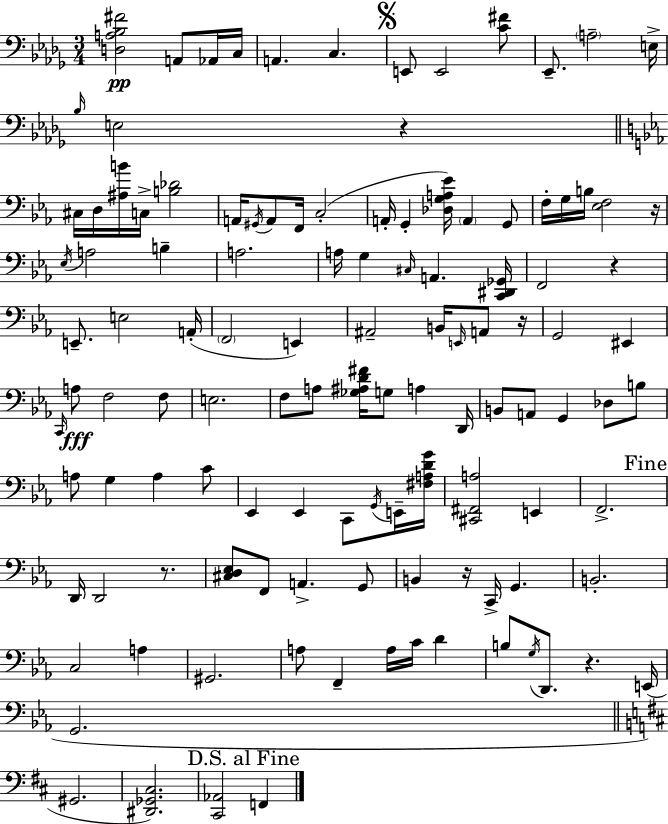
{
  \clef bass
  \numericTimeSignature
  \time 3/4
  \key bes \minor
  <d a bes fis'>2\pp a,8 aes,16 c16 | a,4. c4. | \mark \markup { \musicglyph "scripts.segno" } e,8 e,2 <c' fis'>8 | ees,8.-- \parenthesize a2-- e16-> | \break \grace { bes16 } e2 r4 | \bar "||" \break \key ees \major cis16 d16 <ais b'>16 c16-> <b des'>2 | a,16 \acciaccatura { gis,16 } a,8 f,16 c2-.( | a,16-. g,4-. <des g a ees'>16) \parenthesize a,4 g,8 | f16-. g16 b16 <ees f>2 r16 | \break \acciaccatura { ees16 } a2 b4-- | a2. | a16 g4 \grace { cis16 } a,4. <c, dis, ges,>16 | f,2 r4 | \break e,8.-- e2 a,16-.( | \parenthesize f,2 e,4) | ais,2-- b,16 \grace { e,16 } a,8 r16 | g,2 eis,4 | \break \grace { c,16 }\fff a8 f2 f8 | e2. | f8 a8 <ges ais d' fis'>16 g8 a4 d,16 | b,8 a,8 g,4 des8 b8 | \break a8 g4 a4 c'8 | ees,4 ees,4 c,8 \acciaccatura { g,16 } e,16-- <fis a d' g'>16 | <cis, fis, a>2 e,4 | f,2.-> | \break \once \override Score.RehearsalMark.break-visibility = #begin-of-line-invisible \once \override Score.RehearsalMark.self-alignment-X = #RIGHT \mark "Fine" d,16 d,2 r8. | <cis d ees>8 f,8 a,4.-> g,8 | b,4 r16 c,16-> g,4. | b,2.-. | \break c2 a4 | gis,2. | a8 f,4-- a16 c'16 d'4 | b8 \acciaccatura { g16 } d,8. r4. e,16( | \break g,2. | \bar "||" \break \key d \major gis,2. | <dis, ges, cis>2.) | <cis, aes,>2 f,4 | \once \override Score.RehearsalMark.break-visibility = #begin-of-line-invisible \once \override Score.RehearsalMark.self-alignment-X = #RIGHT \mark "D.S. al Fine" \bar "|."
}